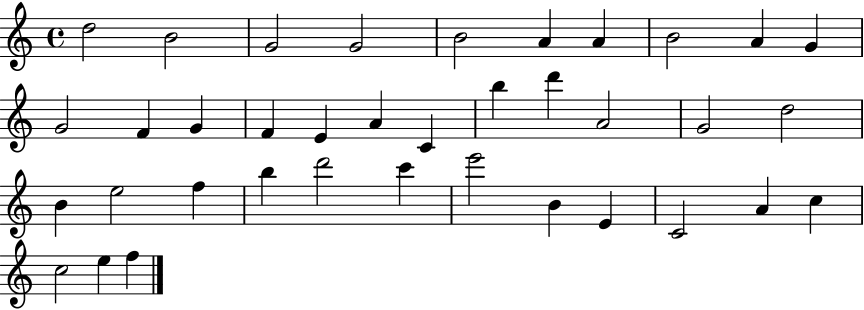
{
  \clef treble
  \time 4/4
  \defaultTimeSignature
  \key c \major
  d''2 b'2 | g'2 g'2 | b'2 a'4 a'4 | b'2 a'4 g'4 | \break g'2 f'4 g'4 | f'4 e'4 a'4 c'4 | b''4 d'''4 a'2 | g'2 d''2 | \break b'4 e''2 f''4 | b''4 d'''2 c'''4 | e'''2 b'4 e'4 | c'2 a'4 c''4 | \break c''2 e''4 f''4 | \bar "|."
}